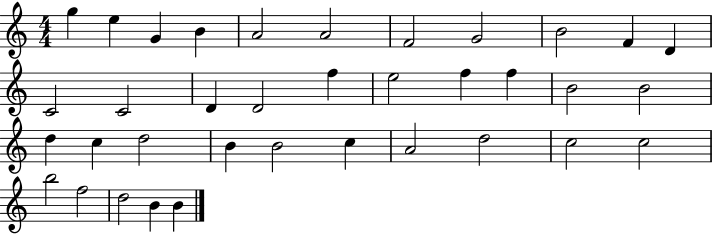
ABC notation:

X:1
T:
M:4/4
L:1/8
K:C
g2 e2 G2 B2 | A4 A4 | F4 G4 | B4 F2 D2 |
C4 C4 | D2 D4 f2 | e4 f2 f2 | B4 B4 |
d2 c2 d4 | B2 B4 c2 | A4 d4 | c4 c4 |
b4 f4 | d4 B2 B2 |]